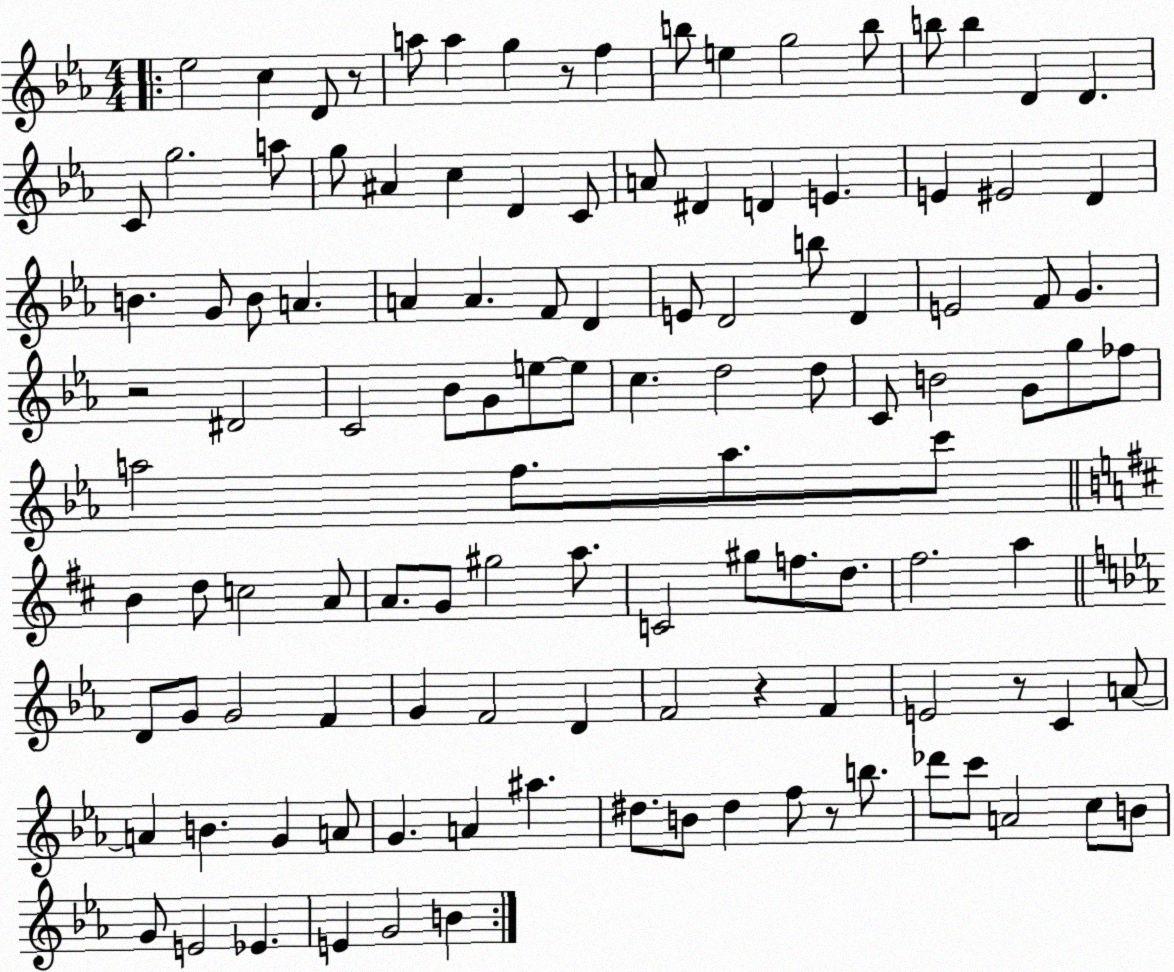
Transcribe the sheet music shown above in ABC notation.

X:1
T:
M:4/4
L:1/8
K:Eb
|: e4 c2 D z | =a =a2 g2 z f2 | =b =e2 g4 =b | =b =b2 D2 D3 |
C g6 =a | g ^A2 c2 D2 C | =A ^D2 =D2 =E3 | =E2 ^E4 D2 |
=B3 G =B =A3 | =A2 =A3 F D2 | =E D4 =b D2 | =E4 F G3 |
z4 ^D4 | C4 B G =e- =e | c3 d4 d | C =B4 G g _f |
=a4 f3/2 =a3/2 c' ||
K:D
B2 d =c4 A | A3/2 G ^g4 a3/2 | =C4 ^g =f3/2 d3/2 | f6 a2 ||
K:Eb
D G G4 F2 | G2 F4 D2 | F4 z2 F2 | =E4 z C2 =A- |
=A2 =B3 G2 =A | G3 =A2 ^a3 | ^d3/2 =B ^d2 f z =b3/2 | _d' c' =A4 c =B |
G =E4 _E3 | =E2 G4 =B2 :|